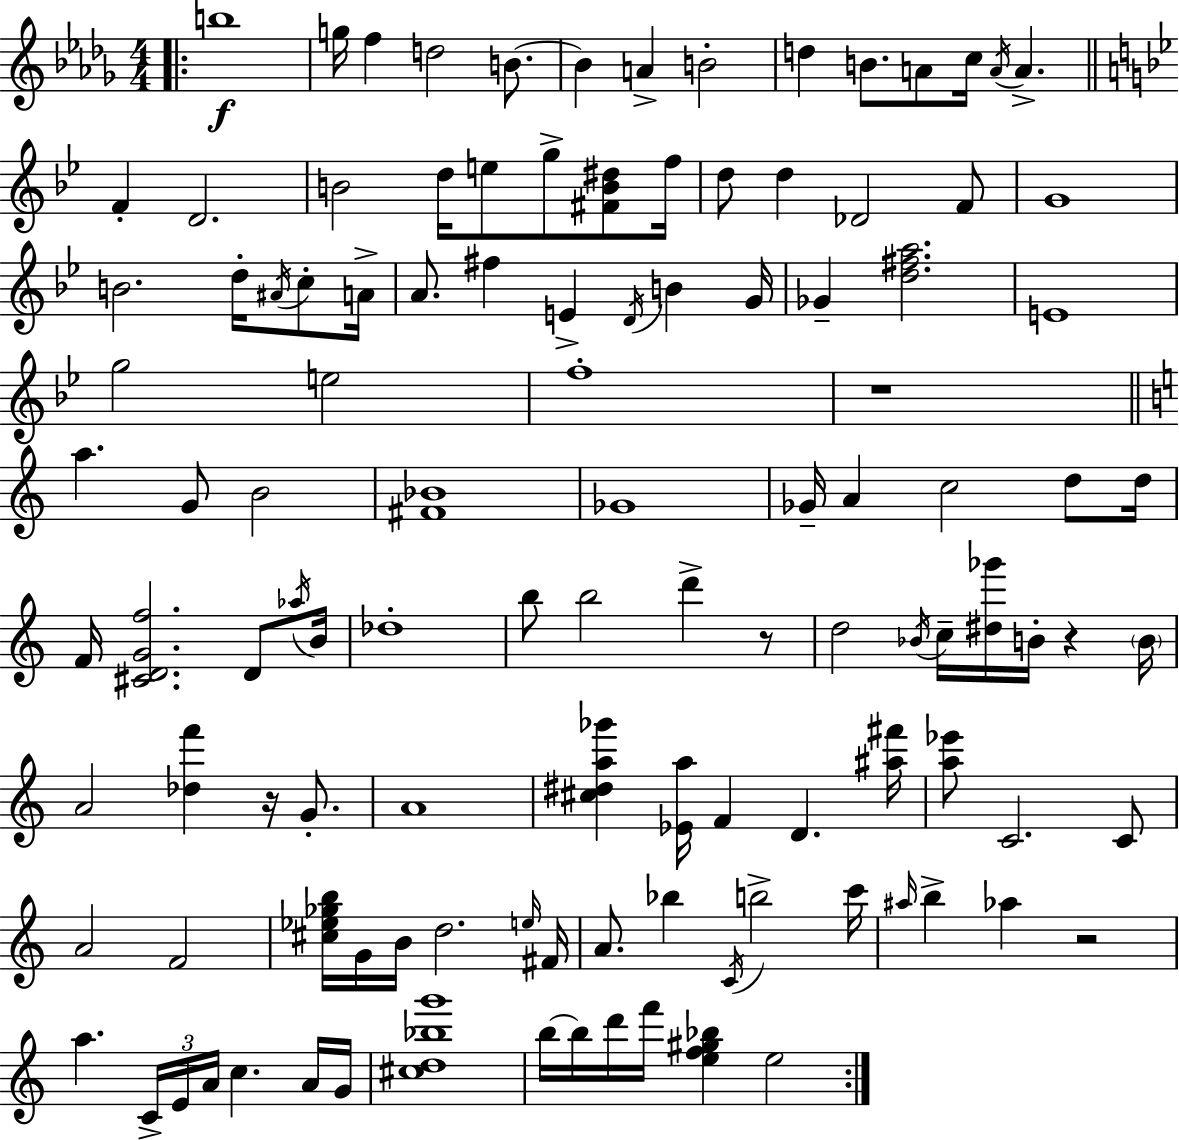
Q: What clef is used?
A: treble